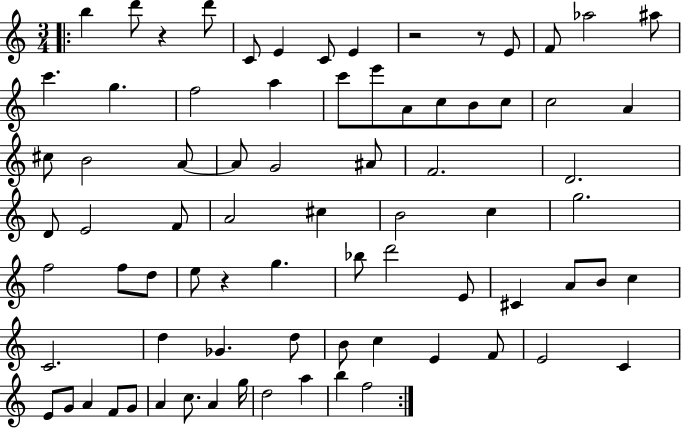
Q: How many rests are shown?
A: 4